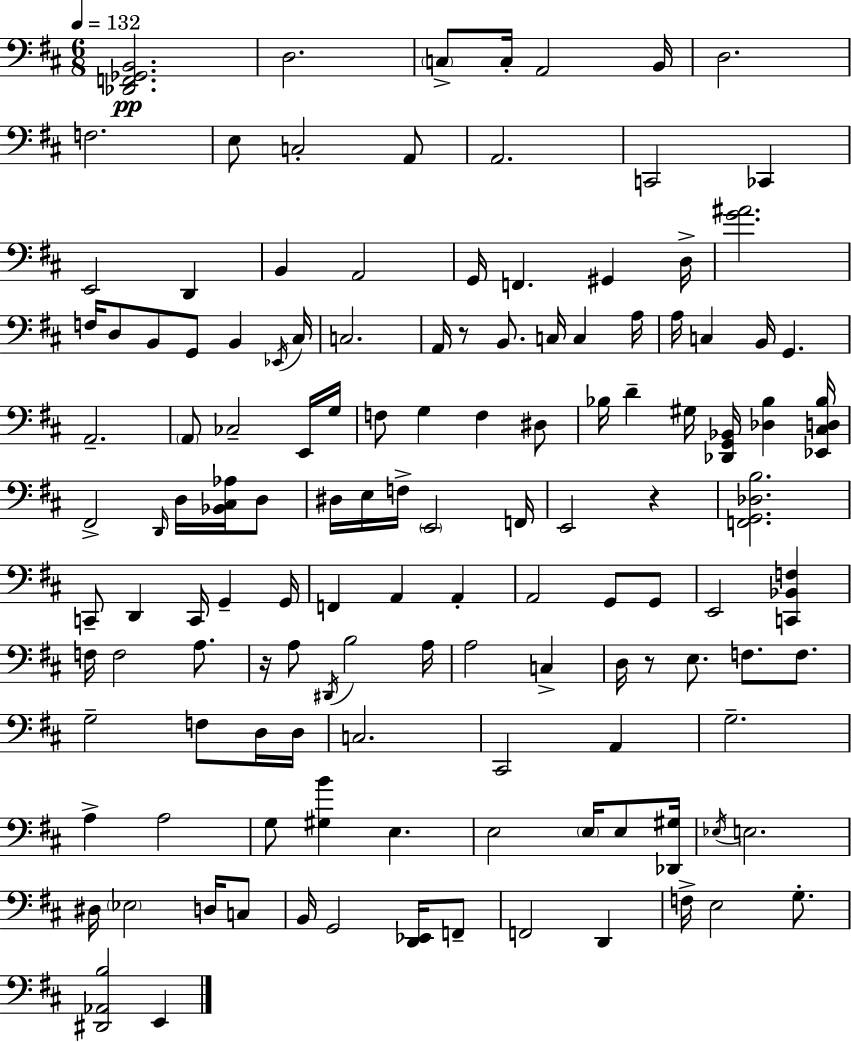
[Db2,F2,Gb2,B2]/h. D3/h. C3/e C3/s A2/h B2/s D3/h. F3/h. E3/e C3/h A2/e A2/h. C2/h Cb2/q E2/h D2/q B2/q A2/h G2/s F2/q. G#2/q D3/s [G4,A#4]/h. F3/s D3/e B2/e G2/e B2/q {Eb2/s} C#3/s C3/h. A2/s R/e B2/e. C3/s C3/q A3/s A3/s C3/q B2/s G2/q. A2/h. A2/e Cb3/h E2/s G3/s F3/e G3/q F3/q D#3/e Bb3/s D4/q G#3/s [Db2,G2,Bb2]/s [Db3,Bb3]/q [Eb2,C#3,D3,Bb3]/s F#2/h {D2/s} D3/s [Bb2,C#3,Ab3]/s D3/e D#3/s E3/s F3/s E2/h F2/s E2/h R/q [F2,G2,Db3,B3]/h. C2/e D2/q C2/s G2/q G2/s F2/q A2/q A2/q A2/h G2/e G2/e E2/h [C2,Bb2,F3]/q F3/s F3/h A3/e. R/s A3/e {D#2/s} B3/h A3/s A3/h C3/q D3/s R/e E3/e. F3/e. F3/e. G3/h F3/e D3/s D3/s C3/h. C#2/h A2/q G3/h. A3/q A3/h G3/e [G#3,B4]/q E3/q. E3/h E3/s E3/e [Db2,G#3]/s {Eb3/s} E3/h. D#3/s Eb3/h D3/s C3/e B2/s G2/h [D2,Eb2]/s F2/e F2/h D2/q F3/s E3/h G3/e. [D#2,Ab2,B3]/h E2/q